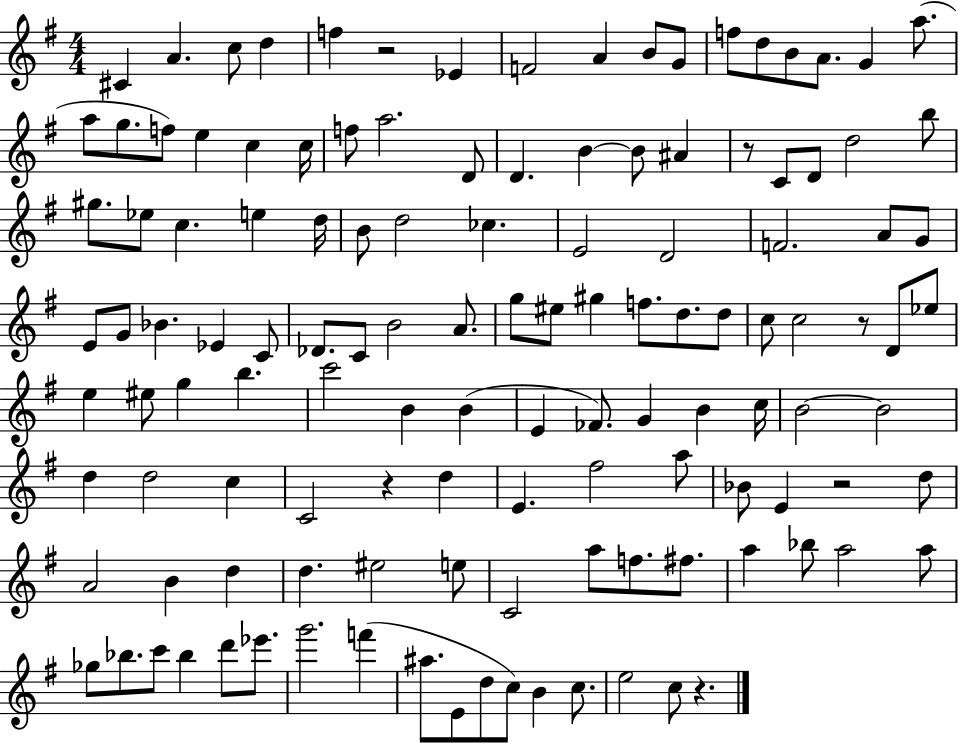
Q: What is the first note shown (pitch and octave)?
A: C#4